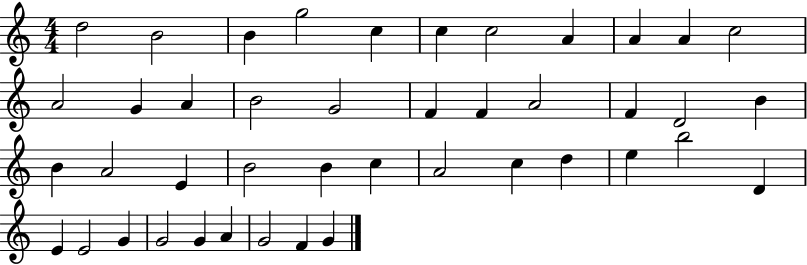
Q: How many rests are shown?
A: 0